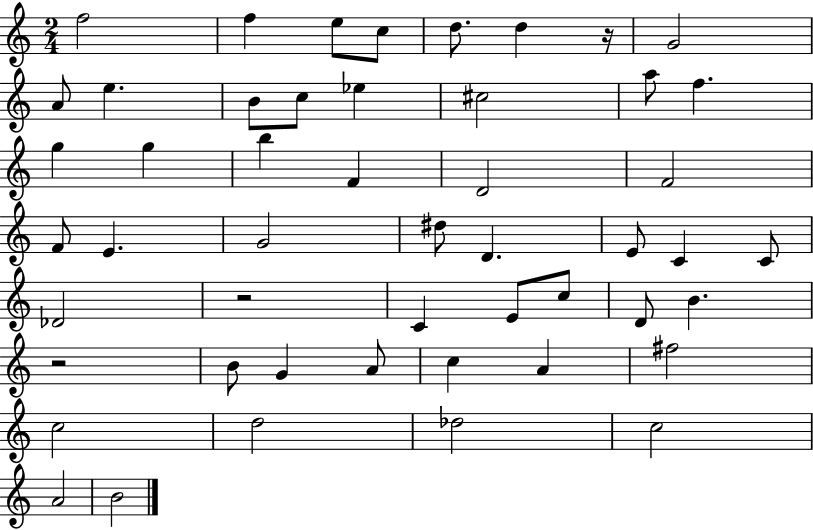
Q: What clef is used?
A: treble